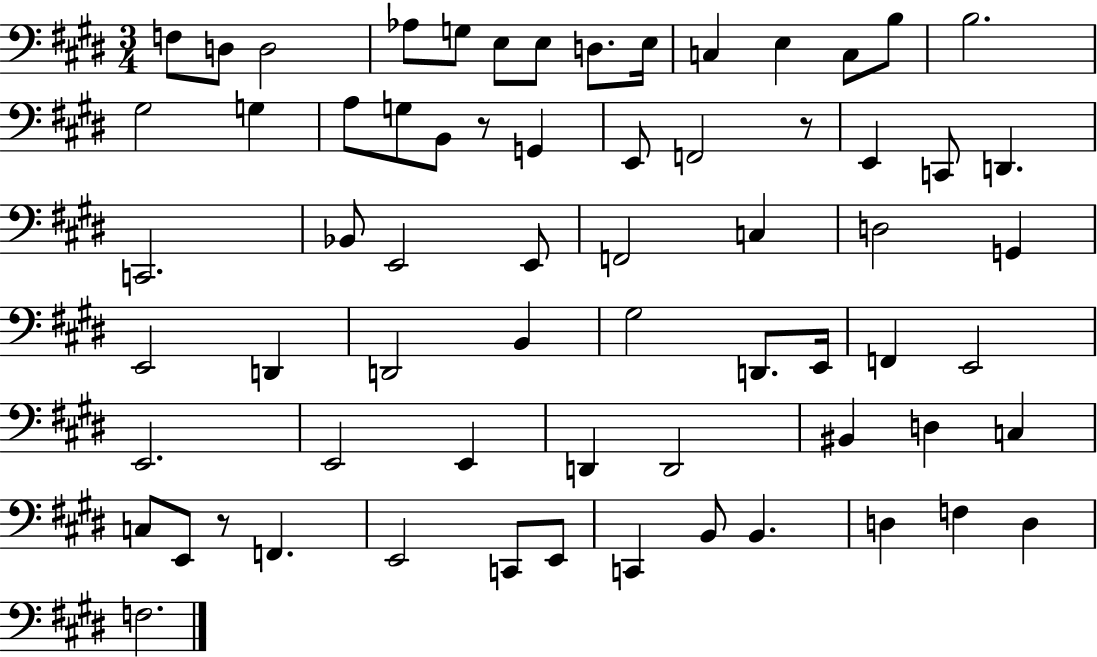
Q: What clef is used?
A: bass